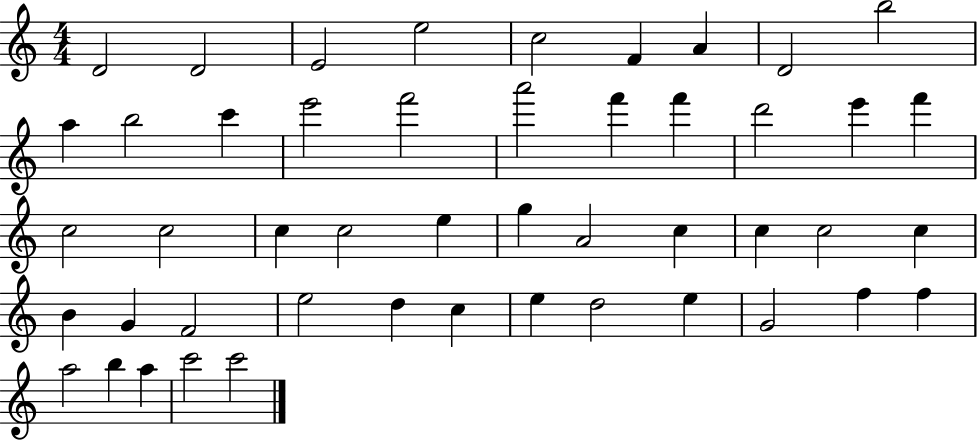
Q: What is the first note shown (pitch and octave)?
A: D4